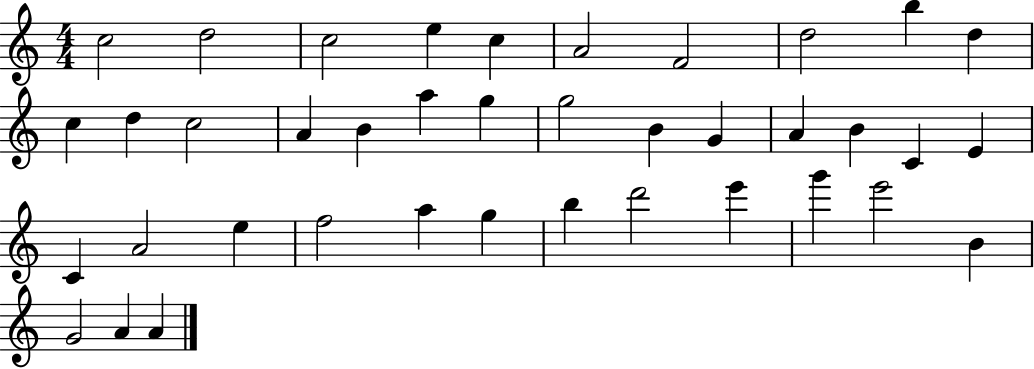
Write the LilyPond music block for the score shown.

{
  \clef treble
  \numericTimeSignature
  \time 4/4
  \key c \major
  c''2 d''2 | c''2 e''4 c''4 | a'2 f'2 | d''2 b''4 d''4 | \break c''4 d''4 c''2 | a'4 b'4 a''4 g''4 | g''2 b'4 g'4 | a'4 b'4 c'4 e'4 | \break c'4 a'2 e''4 | f''2 a''4 g''4 | b''4 d'''2 e'''4 | g'''4 e'''2 b'4 | \break g'2 a'4 a'4 | \bar "|."
}